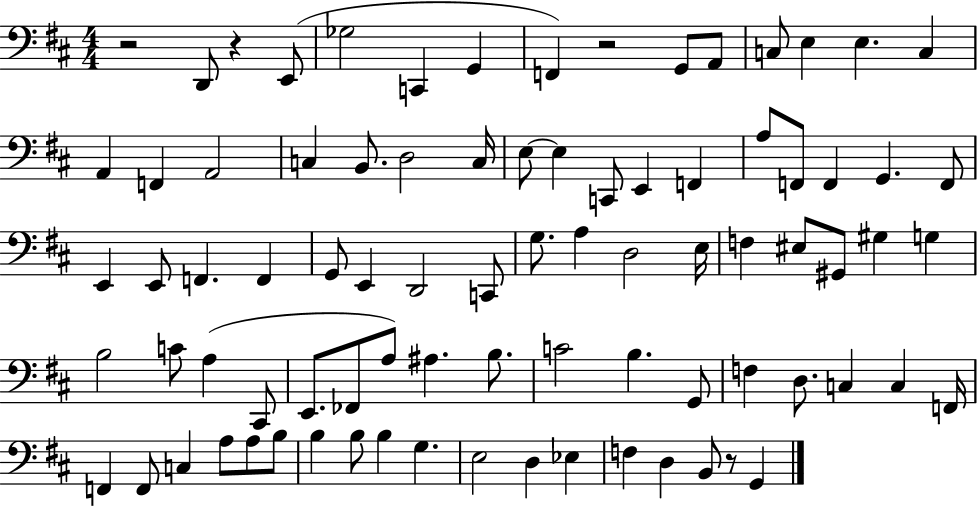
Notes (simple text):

R/h D2/e R/q E2/e Gb3/h C2/q G2/q F2/q R/h G2/e A2/e C3/e E3/q E3/q. C3/q A2/q F2/q A2/h C3/q B2/e. D3/h C3/s E3/e E3/q C2/e E2/q F2/q A3/e F2/e F2/q G2/q. F2/e E2/q E2/e F2/q. F2/q G2/e E2/q D2/h C2/e G3/e. A3/q D3/h E3/s F3/q E#3/e G#2/e G#3/q G3/q B3/h C4/e A3/q C#2/e E2/e. Fb2/e A3/e A#3/q. B3/e. C4/h B3/q. G2/e F3/q D3/e. C3/q C3/q F2/s F2/q F2/e C3/q A3/e A3/e B3/e B3/q B3/e B3/q G3/q. E3/h D3/q Eb3/q F3/q D3/q B2/e R/e G2/q